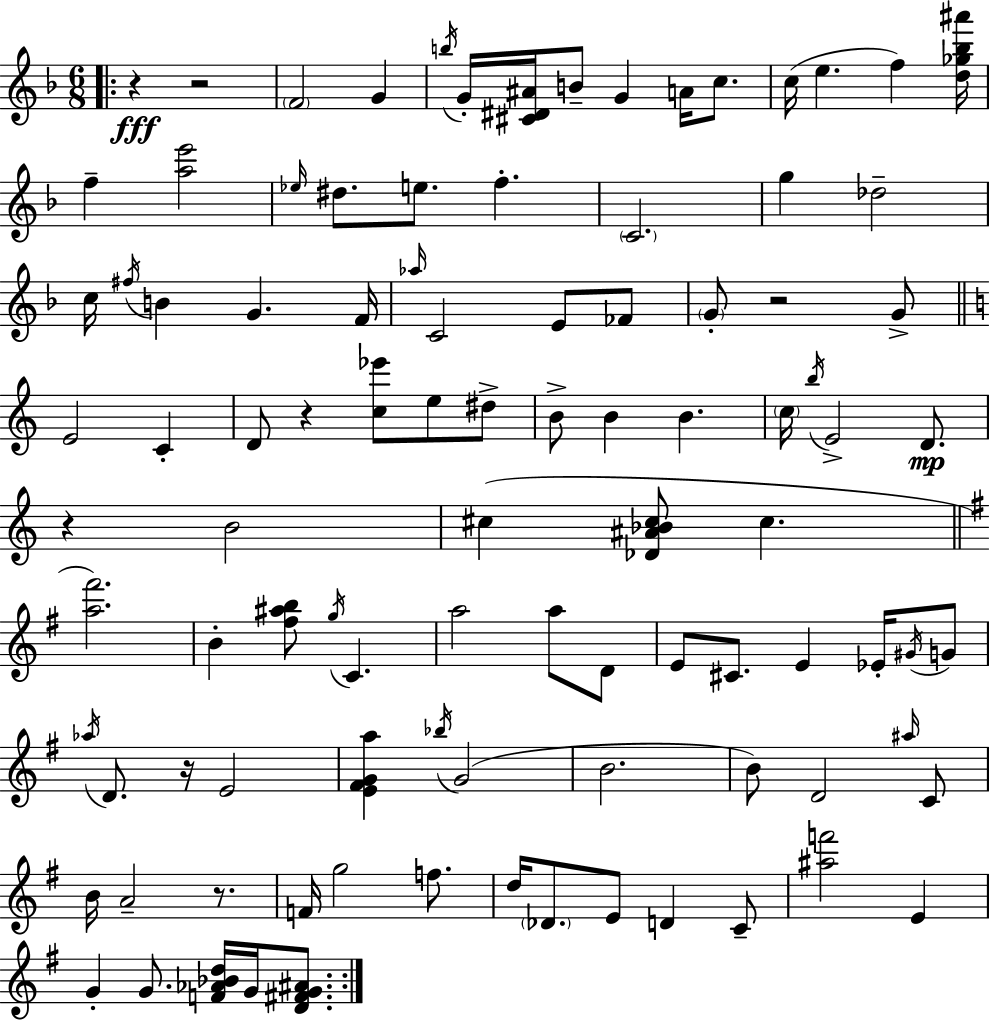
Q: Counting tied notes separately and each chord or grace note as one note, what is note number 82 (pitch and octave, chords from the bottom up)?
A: Db4